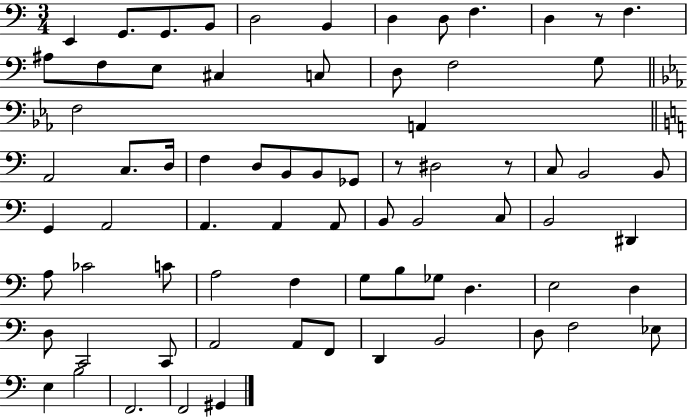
{
  \clef bass
  \numericTimeSignature
  \time 3/4
  \key c \major
  e,4 g,8. g,8. b,8 | d2 b,4 | d4 d8 f4. | d4 r8 f4. | \break ais8 f8 e8 cis4 c8 | d8 f2 g8 | \bar "||" \break \key ees \major f2 a,4 | \bar "||" \break \key a \minor a,2 c8. d16 | f4 d8 b,8 b,8 ges,8 | r8 dis2 r8 | c8 b,2 b,8 | \break g,4 a,2 | a,4. a,4 a,8 | b,8 b,2 c8 | b,2 dis,4 | \break a8 ces'2 c'8 | a2 f4 | g8 b8 ges8 d4. | e2 d4 | \break d8 c,2 c,8 | a,2 a,8 f,8 | d,4 b,2 | d8 f2 ees8 | \break e4 b2 | f,2. | f,2 gis,4 | \bar "|."
}